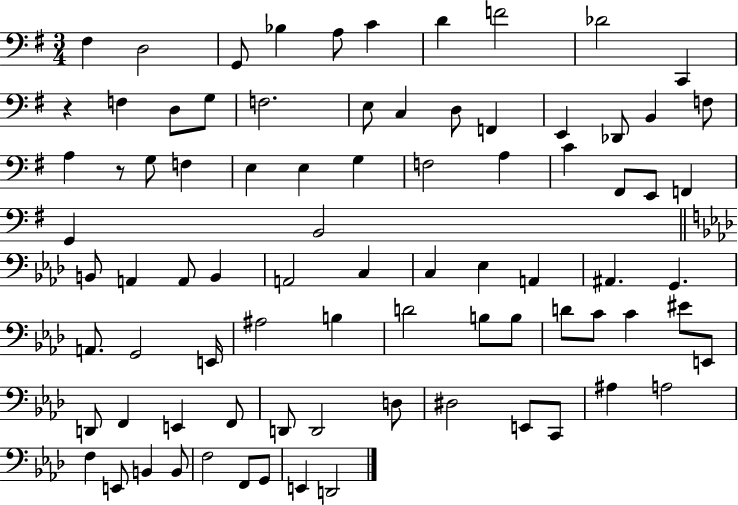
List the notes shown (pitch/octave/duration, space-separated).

F#3/q D3/h G2/e Bb3/q A3/e C4/q D4/q F4/h Db4/h C2/q R/q F3/q D3/e G3/e F3/h. E3/e C3/q D3/e F2/q E2/q Db2/e B2/q F3/e A3/q R/e G3/e F3/q E3/q E3/q G3/q F3/h A3/q C4/q F#2/e E2/e F2/q G2/q B2/h B2/e A2/q A2/e B2/q A2/h C3/q C3/q Eb3/q A2/q A#2/q. G2/q. A2/e. G2/h E2/s A#3/h B3/q D4/h B3/e B3/e D4/e C4/e C4/q E#4/e E2/e D2/e F2/q E2/q F2/e D2/e D2/h D3/e D#3/h E2/e C2/e A#3/q A3/h F3/q E2/e B2/q B2/e F3/h F2/e G2/e E2/q D2/h